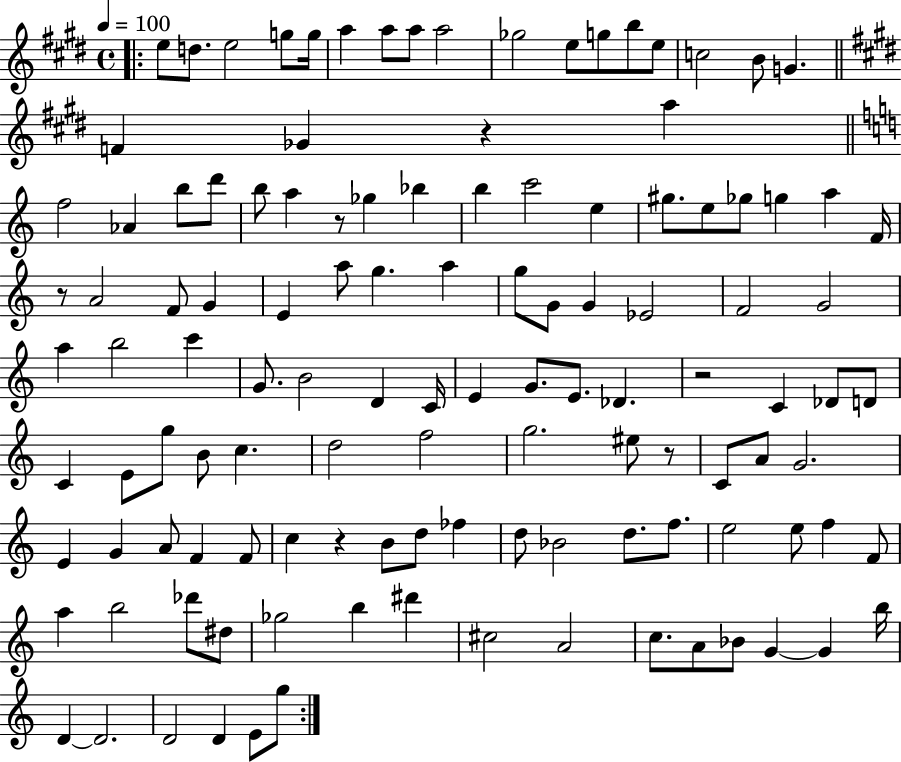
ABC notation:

X:1
T:
M:C
L:1/8
Q:1/4=100
K:E
|: e =d3/2 e4 =g =g/2 | a2 a a a4 | _g4 e =g b e | =c4 B =G3 ||
K:E
=F2 _G2 z2 a2 ||
K:C
f4 _A2 b d' | b a2 z _g2 _b2 | b2 c'4 e2 | ^g3/2 e _g =g2 a2 F/2 |
z A4 F G2 | E2 a g3 a2 | g G G2 _E4 | F4 G4 |
a2 b4 c'2 | G3/2 B4 D2 C/2 | E2 G3/2 E3/2 _D3 | z4 C2 _D =D |
C2 E g B c3 | d4 f4 | g6 ^e z | C A G6 |
E2 G2 A F2 F | c2 z2 B d _f2 | d _B4 d3/2 f3/2 | e4 e f2 F |
a2 b4 _d' ^d | _g4 b2 ^d'2 | ^c4 A4 | c3/2 A _B G2- G2 =b/2 |
D2- D6 | D4 D2 E g :|